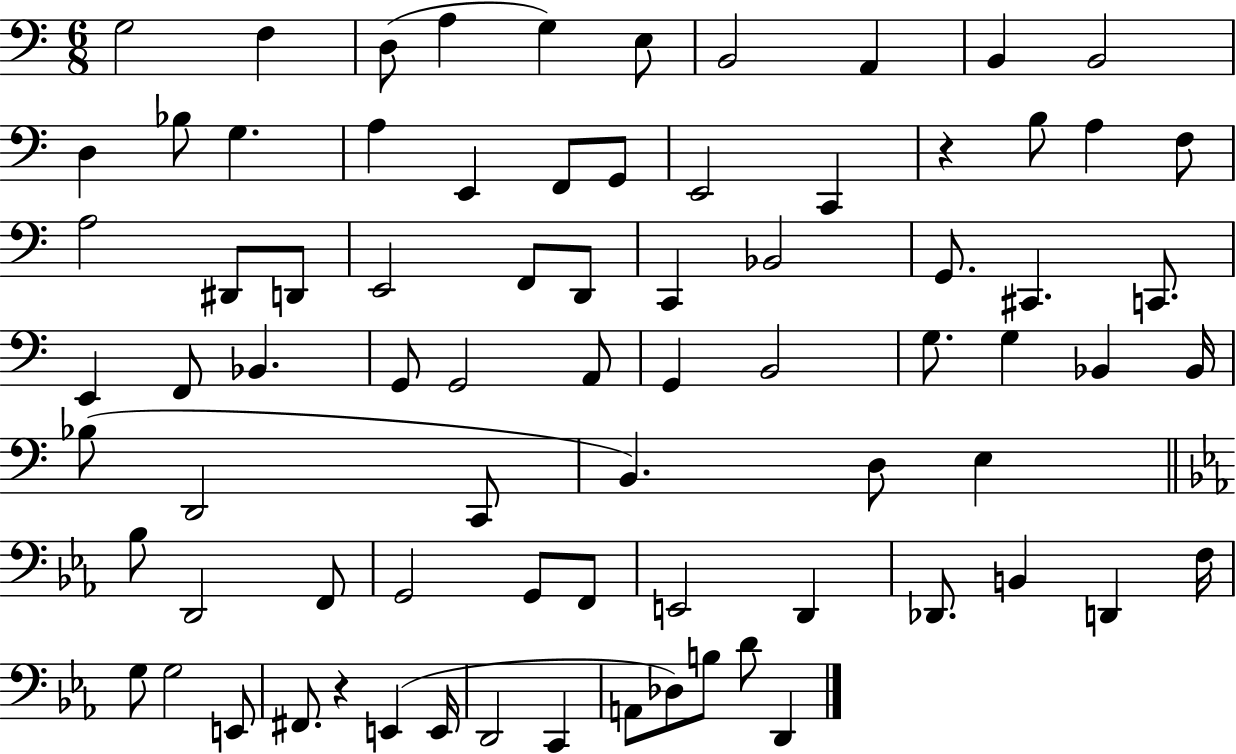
{
  \clef bass
  \numericTimeSignature
  \time 6/8
  \key c \major
  g2 f4 | d8( a4 g4) e8 | b,2 a,4 | b,4 b,2 | \break d4 bes8 g4. | a4 e,4 f,8 g,8 | e,2 c,4 | r4 b8 a4 f8 | \break a2 dis,8 d,8 | e,2 f,8 d,8 | c,4 bes,2 | g,8. cis,4. c,8. | \break e,4 f,8 bes,4. | g,8 g,2 a,8 | g,4 b,2 | g8. g4 bes,4 bes,16 | \break bes8( d,2 c,8 | b,4.) d8 e4 | \bar "||" \break \key ees \major bes8 d,2 f,8 | g,2 g,8 f,8 | e,2 d,4 | des,8. b,4 d,4 f16 | \break g8 g2 e,8 | fis,8. r4 e,4( e,16 | d,2 c,4 | a,8 des8) b8 d'8 d,4 | \break \bar "|."
}